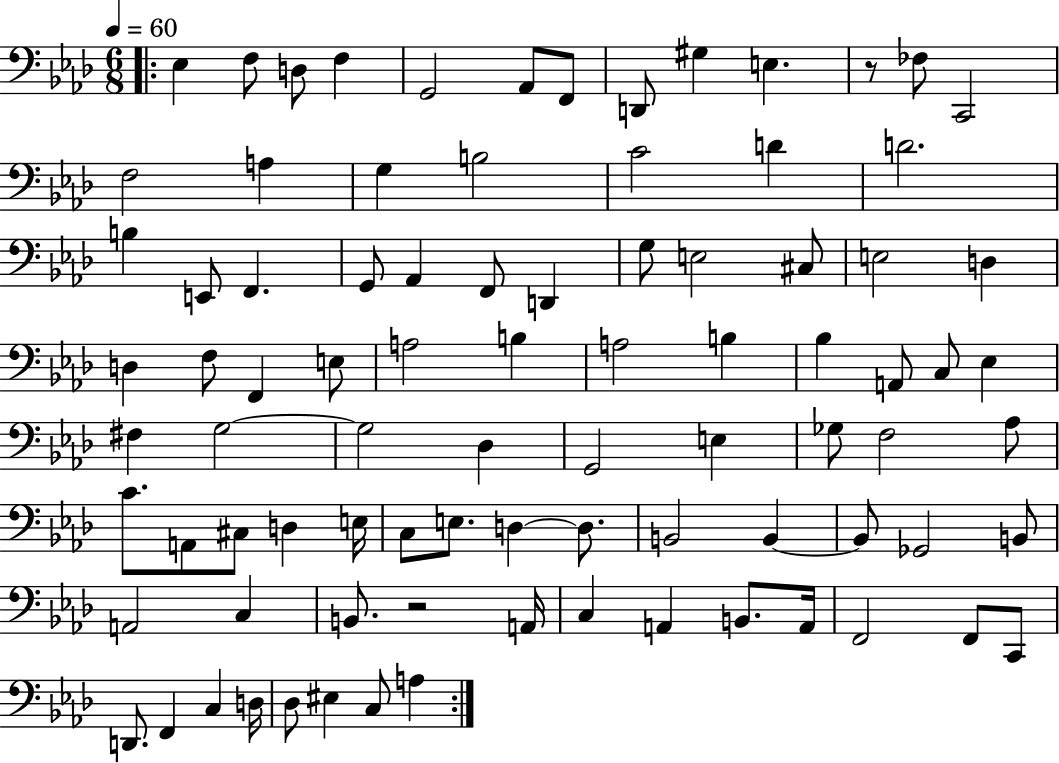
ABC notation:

X:1
T:
M:6/8
L:1/8
Q:1/4=60
K:Ab clef=bass
|: E,2 F, =D, F,2 | G,,4 A,, F,, | =D,, ^G,2 =E,3 | z _F, C,,4 |
F,4 =A,2 | G,2 =B,4 | C4 =D2 | =D6 |
=B,2 =E,, F,,3 | G,, A,,2 F,, =D,,2 | G, =E,4 ^C, | =E,4 =D,2 |
=D,2 F, F,,2 =E, | =A,4 =B,2 | =A,4 =B,2 | B,2 =A,, C, E,2 |
^F,2 G,4- | G,4 D,2 | G,,4 =E,2 | _G, F,4 A, |
C3/2 =A,, ^C, =D,2 =E,/2 | C, =E,3/2 =D,2- =D,3/2 | =B,,4 =B,,2- | =B,, _G,,4 =B,, |
=A,,4 C,2 | =B,,3/2 z4 =A,,/2 | C,2 =A,,2 =B,,3/2 =A,,/2 | F,,4 F,, C,, |
=D,,3/2 F,,2 C,2 =D,/2 | D, ^E,2 C, =A,2 :|